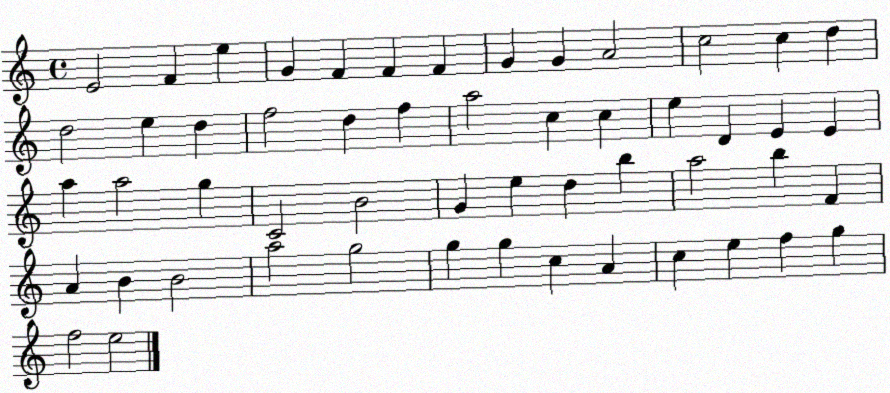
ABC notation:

X:1
T:
M:C
L:1/8
K:C
E4 F2 e2 | G2 F2 F2 F2 | G2 G2 A4 | c4 c2 d2 |
d4 e2 d2 | f4 d2 f2 | a4 c2 c2 | e2 D2 E2 E2 |
a2 a4 g2 | C4 B4 | G2 e2 d2 b2 | a4 b2 F2 |
A2 B2 B4 | a4 g4 | g2 g2 c2 A2 | c2 e2 f2 g2 |
f4 e4 |]